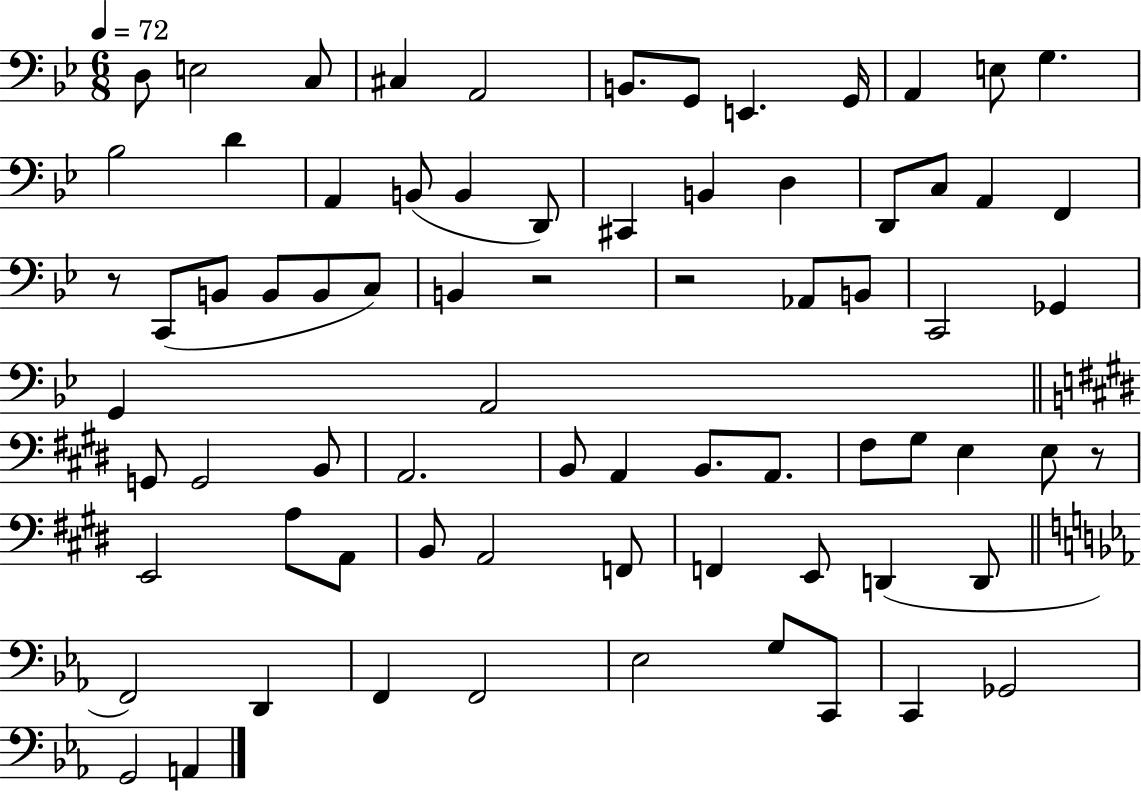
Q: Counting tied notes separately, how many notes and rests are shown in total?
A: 74